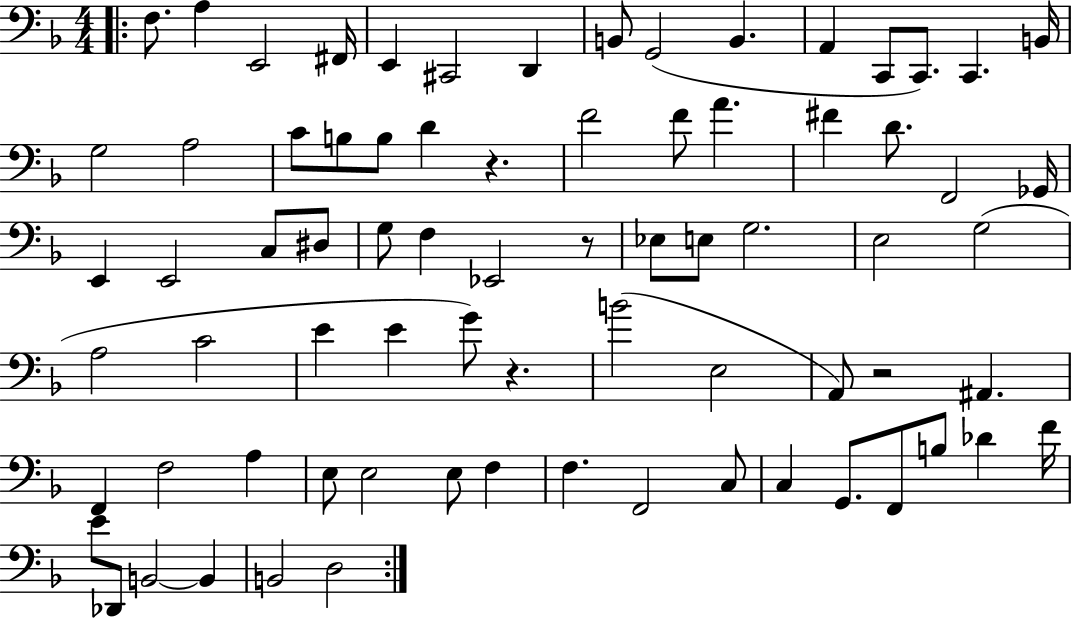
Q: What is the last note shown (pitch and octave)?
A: D3